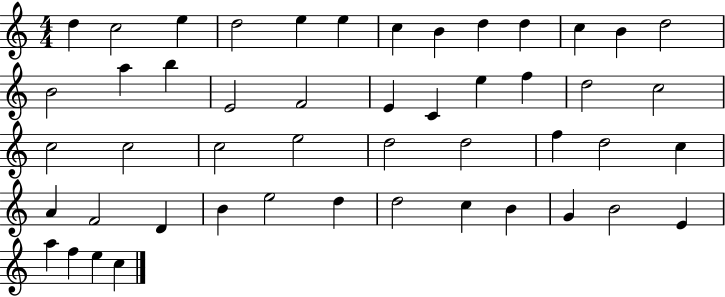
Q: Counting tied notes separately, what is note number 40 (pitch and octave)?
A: D5